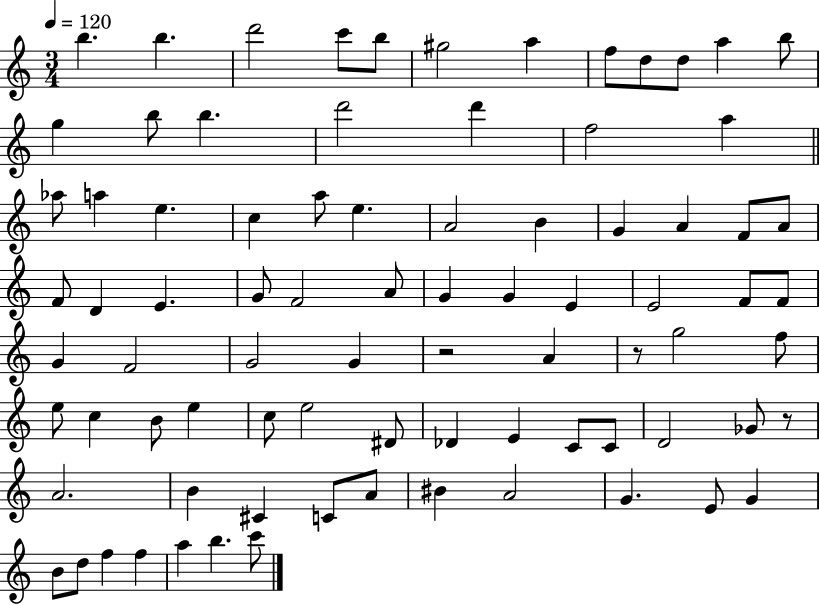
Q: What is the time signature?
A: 3/4